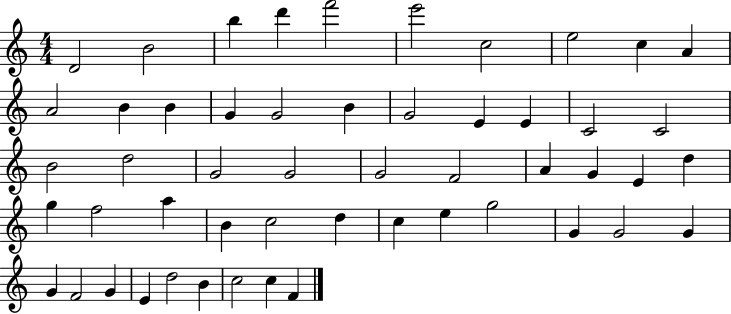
X:1
T:
M:4/4
L:1/8
K:C
D4 B4 | b2 d'2 f'4 | e'4 c4 | e4 c2 A2 |
A4 B2 B2 | G2 G4 B2 | G4 E2 E2 | C4 C4 |
B4 d4 | G4 G4 | G4 F4 | A2 G2 E2 d2 |
g2 f4 a2 | B2 c4 d2 | c2 e2 g4 | G2 G4 G2 |
G2 F4 G2 | E2 d4 B2 | c4 c2 F2 |]